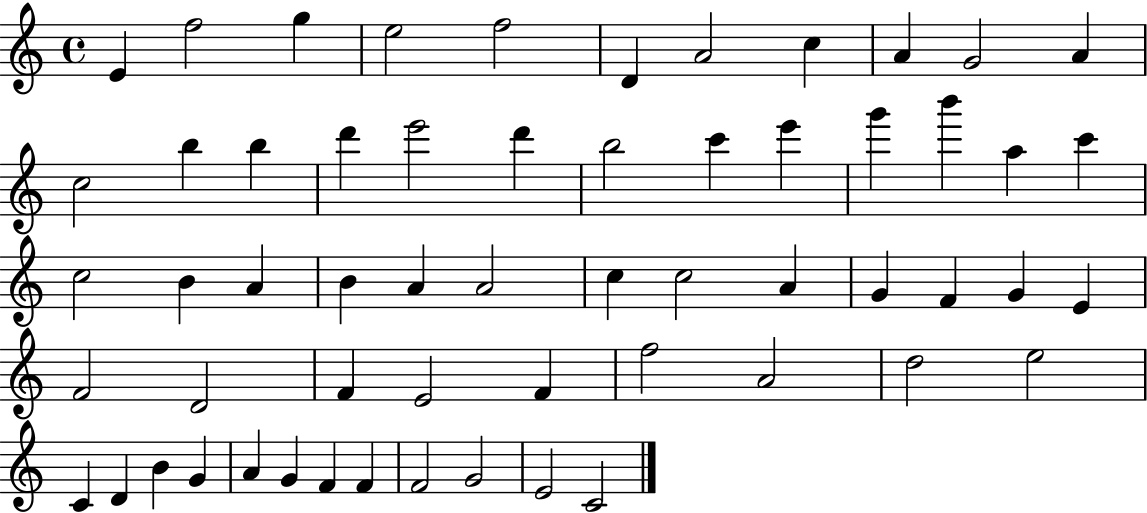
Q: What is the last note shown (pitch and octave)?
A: C4